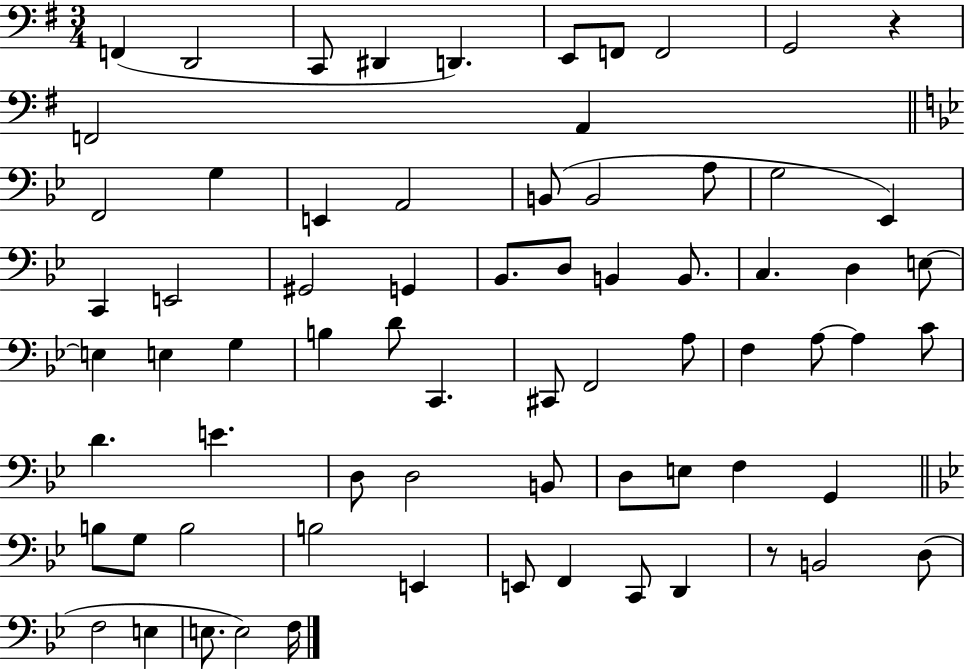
X:1
T:
M:3/4
L:1/8
K:G clef=bass
(=F,,2 D,,4 | C,, ^D,,2 =D,,3) | E,, =F,, =F,,4 | G,,4 z2 |
=F,,4 A,,2 ||
K:Gm clef=bass
F,,4 G,2 | =E,,2 A,,4 | (=B,, =B,,4 A, | G,4 E,,2) |
C,,2 =E,,4 | ^G,,4 =G,,2 | B,,3/2 D, =B,,2 =B,,3/2 | C,3 D,2 =E,- |
=E,2 =E,2 G,2 | =B,2 D C,,3 | ^C,, F,,4 A, | F,2 A,- A,2 C |
D3 =E3 | D, D,4 =B,, | D, =E, F,2 G,,2 ||
K:Bb clef=bass
=B, G, =B,4 | =B,4 =E,,2 | =E,, F,,2 C,, D,,2 | z =B,,4 (D, |
F,4 =E,2 | =E,3/2 =E,4) F,/2 |]